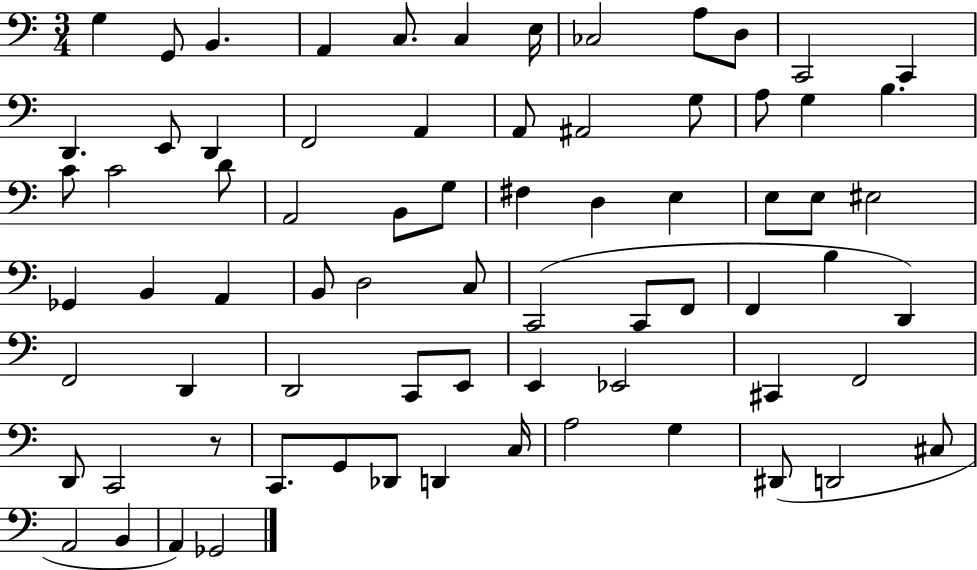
{
  \clef bass
  \numericTimeSignature
  \time 3/4
  \key c \major
  g4 g,8 b,4. | a,4 c8. c4 e16 | ces2 a8 d8 | c,2 c,4 | \break d,4. e,8 d,4 | f,2 a,4 | a,8 ais,2 g8 | a8 g4 b4. | \break c'8 c'2 d'8 | a,2 b,8 g8 | fis4 d4 e4 | e8 e8 eis2 | \break ges,4 b,4 a,4 | b,8 d2 c8 | c,2( c,8 f,8 | f,4 b4 d,4) | \break f,2 d,4 | d,2 c,8 e,8 | e,4 ees,2 | cis,4 f,2 | \break d,8 c,2 r8 | c,8. g,8 des,8 d,4 c16 | a2 g4 | dis,8( d,2 cis8 | \break a,2 b,4 | a,4) ges,2 | \bar "|."
}